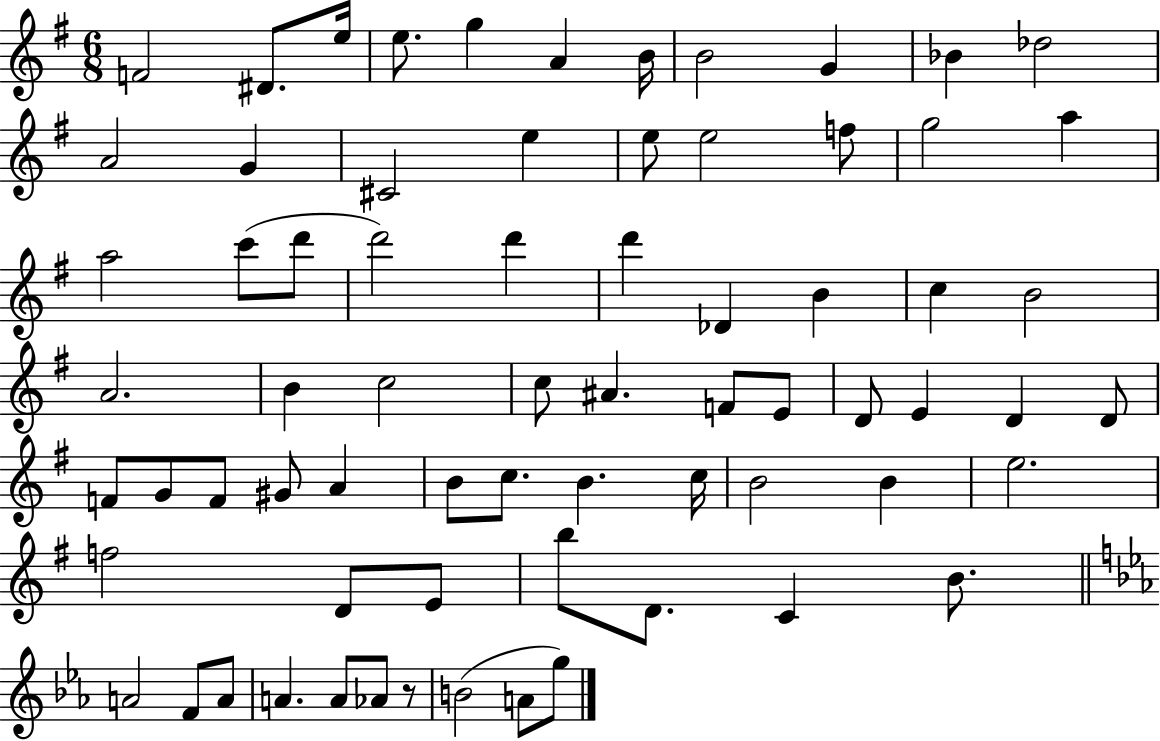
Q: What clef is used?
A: treble